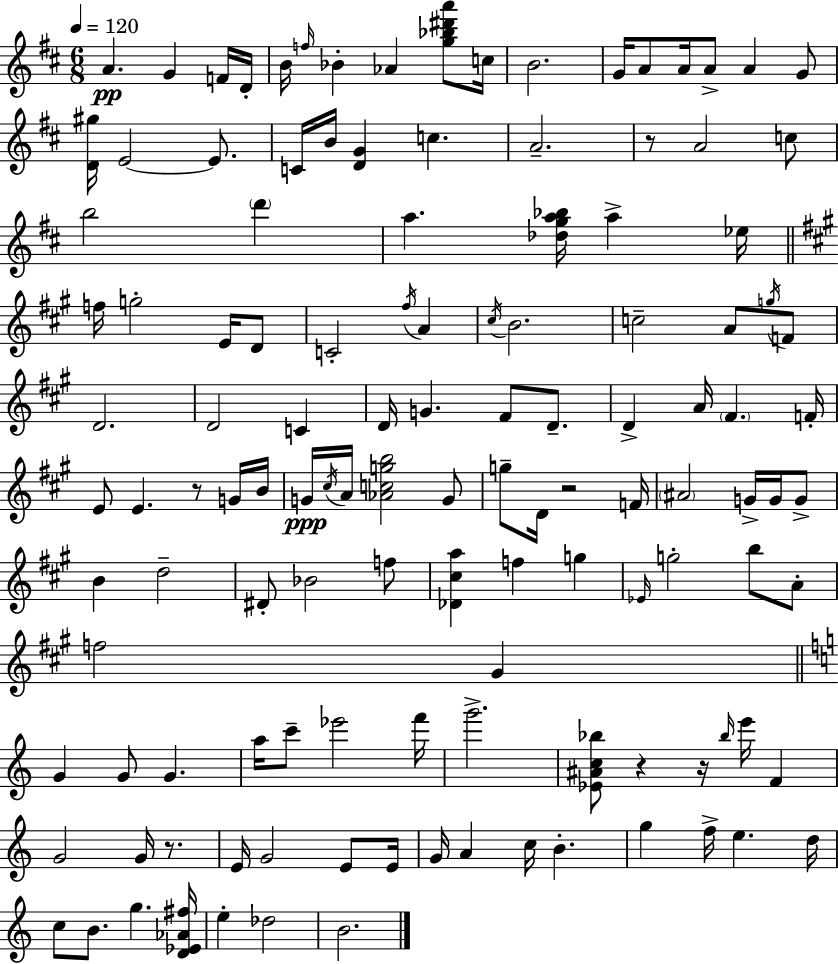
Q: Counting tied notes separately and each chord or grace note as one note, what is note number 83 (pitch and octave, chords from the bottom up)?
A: G5